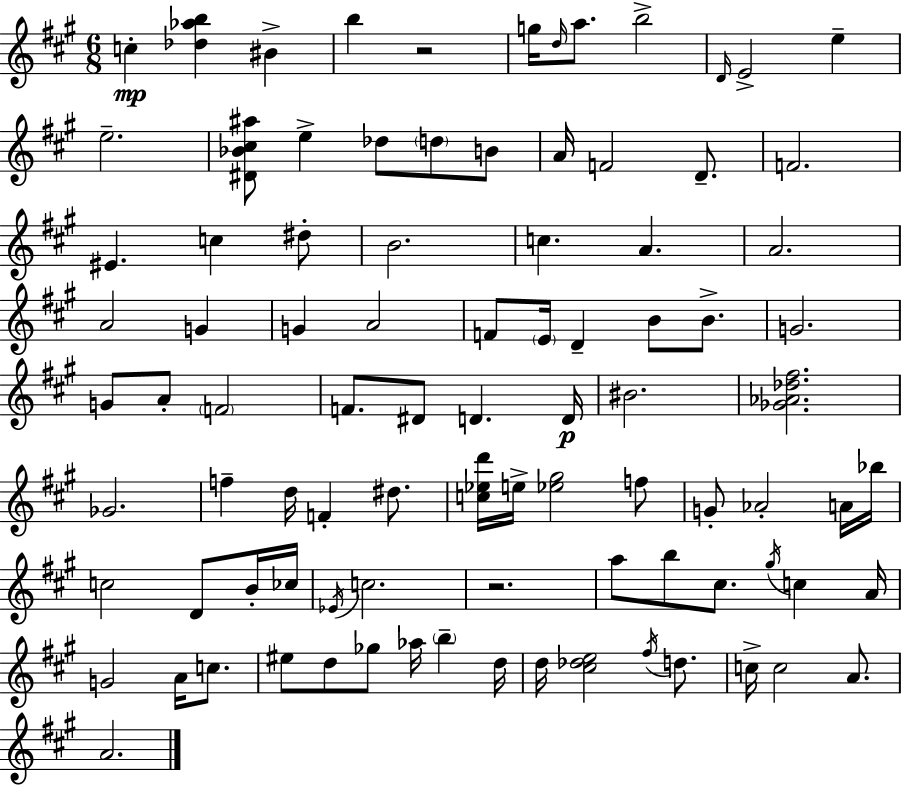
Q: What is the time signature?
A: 6/8